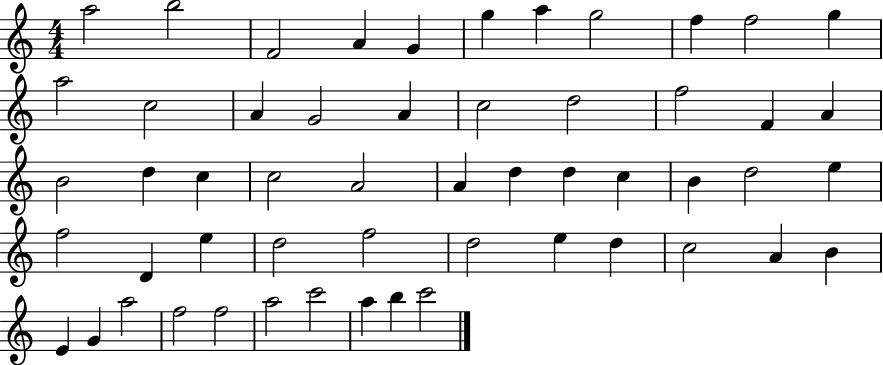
A5/h B5/h F4/h A4/q G4/q G5/q A5/q G5/h F5/q F5/h G5/q A5/h C5/h A4/q G4/h A4/q C5/h D5/h F5/h F4/q A4/q B4/h D5/q C5/q C5/h A4/h A4/q D5/q D5/q C5/q B4/q D5/h E5/q F5/h D4/q E5/q D5/h F5/h D5/h E5/q D5/q C5/h A4/q B4/q E4/q G4/q A5/h F5/h F5/h A5/h C6/h A5/q B5/q C6/h